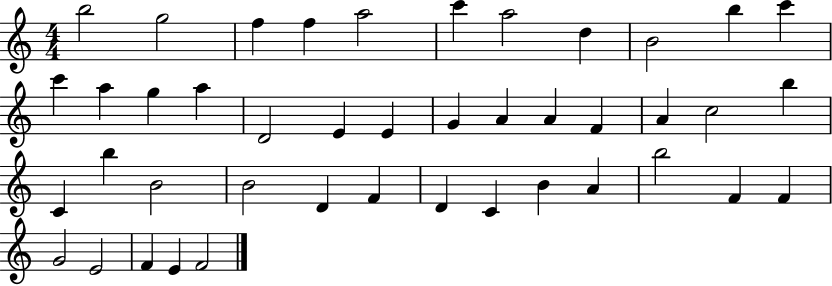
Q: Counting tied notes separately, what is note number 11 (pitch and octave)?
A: C6